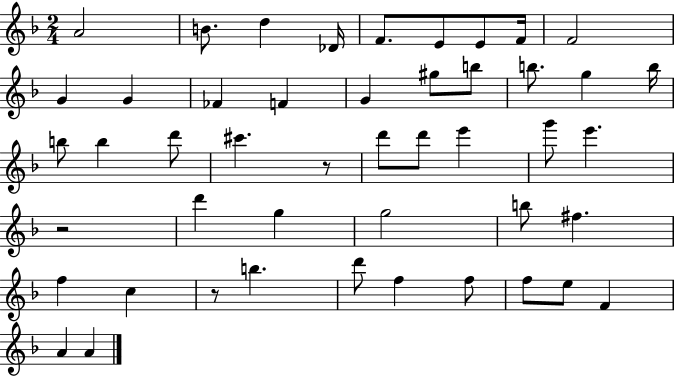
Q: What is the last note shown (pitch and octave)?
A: A4